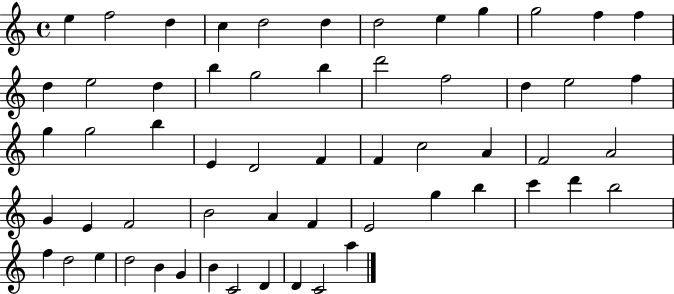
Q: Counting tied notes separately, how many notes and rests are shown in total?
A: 58